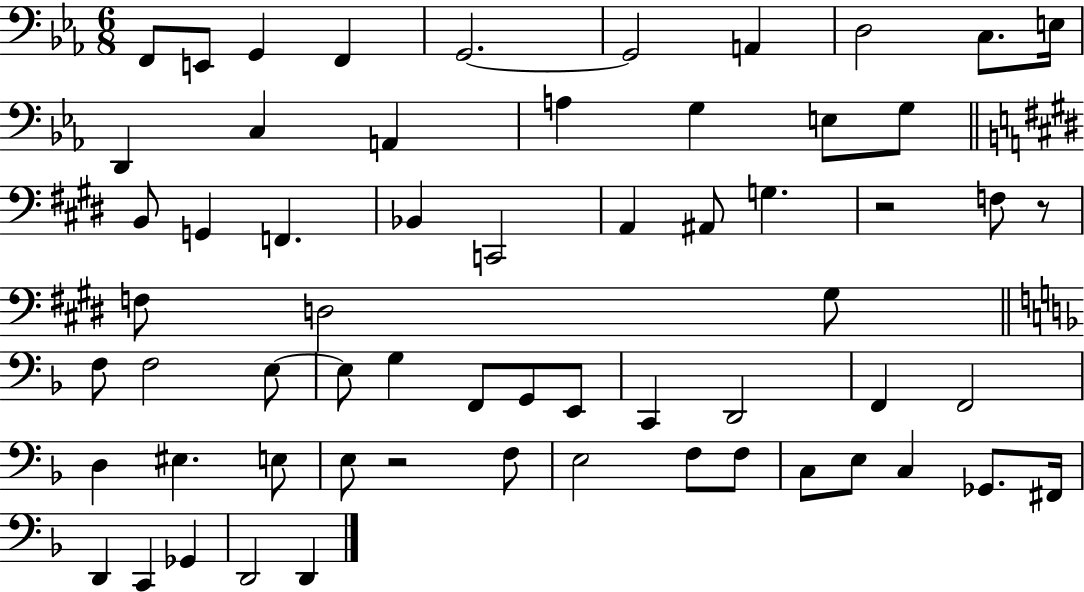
{
  \clef bass
  \numericTimeSignature
  \time 6/8
  \key ees \major
  f,8 e,8 g,4 f,4 | g,2.~ | g,2 a,4 | d2 c8. e16 | \break d,4 c4 a,4 | a4 g4 e8 g8 | \bar "||" \break \key e \major b,8 g,4 f,4. | bes,4 c,2 | a,4 ais,8 g4. | r2 f8 r8 | \break f8 d2 gis8 | \bar "||" \break \key f \major f8 f2 e8~ | e8 g4 f,8 g,8 e,8 | c,4 d,2 | f,4 f,2 | \break d4 eis4. e8 | e8 r2 f8 | e2 f8 f8 | c8 e8 c4 ges,8. fis,16 | \break d,4 c,4 ges,4 | d,2 d,4 | \bar "|."
}